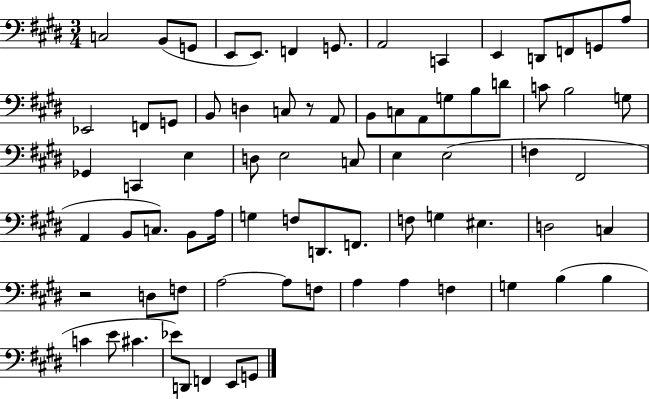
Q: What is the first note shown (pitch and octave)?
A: C3